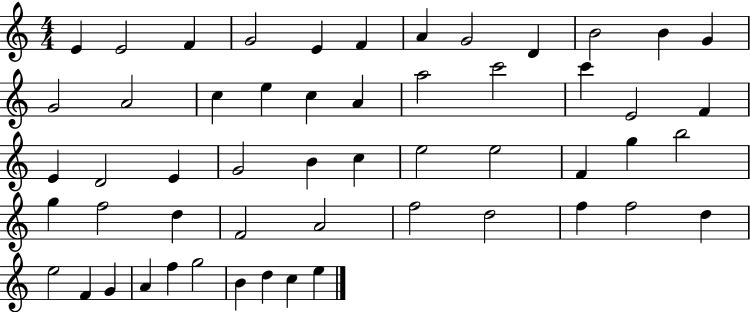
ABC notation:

X:1
T:
M:4/4
L:1/8
K:C
E2 E4 F2 | G4 E2 F2 | A2 G4 D2 | B4 B2 G2 |
G4 A4 | c2 e2 c2 A2 | a4 c'4 | c'2 E4 F2 |
E2 D4 E2 | G4 B2 c2 | e4 e4 | F2 g2 b4 |
g2 f4 d2 | F4 A4 | f4 d4 | f2 f4 d2 |
e4 F2 G2 | A2 f2 g4 | B2 d2 c2 e2 |]